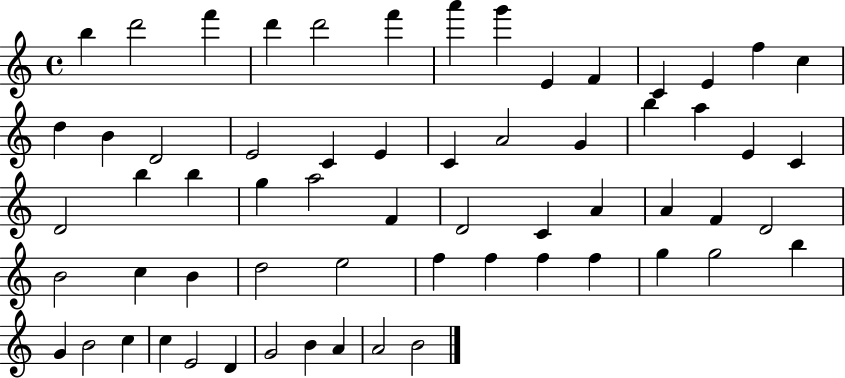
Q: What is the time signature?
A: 4/4